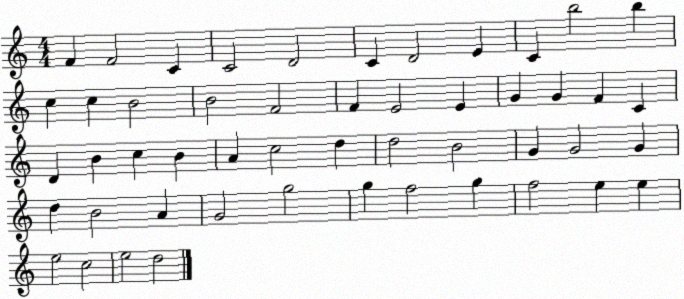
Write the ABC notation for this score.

X:1
T:
M:4/4
L:1/8
K:C
F2 F4 C2 | C4 D4 | C2 D4 E2 | C2 b4 b2 |
c2 c2 B4 | B4 F4 | F2 E4 E2 | G2 G2 F2 C2 |
D2 B2 c2 B2 | A2 c4 d2 | d4 B4 | G2 G4 G2 |
d2 B4 A2 | G4 g4 | g2 f4 g2 | f4 e2 e2 |
e4 c4 | e4 d4 |]